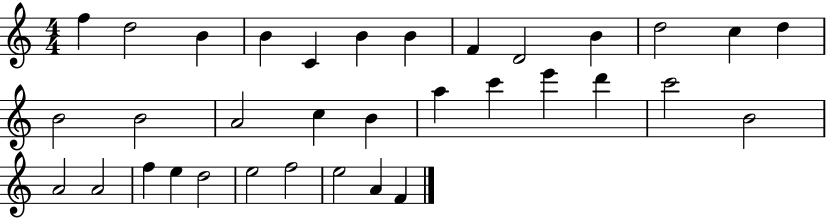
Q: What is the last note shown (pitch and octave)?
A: F4